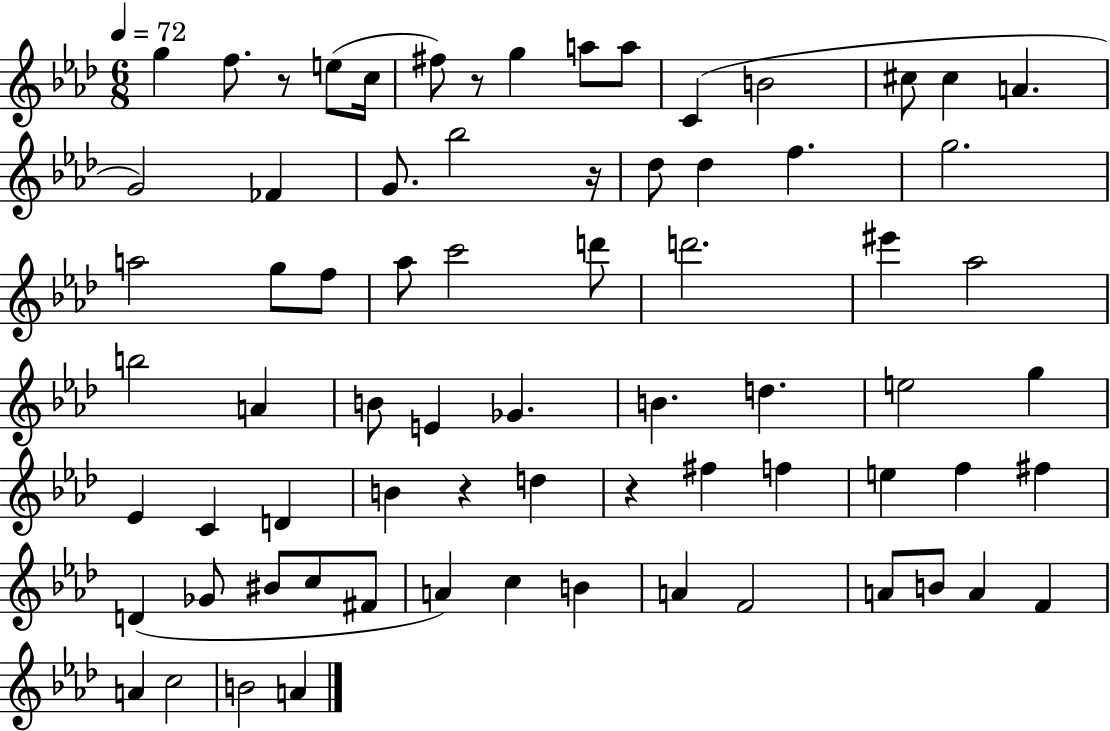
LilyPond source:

{
  \clef treble
  \numericTimeSignature
  \time 6/8
  \key aes \major
  \tempo 4 = 72
  g''4 f''8. r8 e''8( c''16 | fis''8) r8 g''4 a''8 a''8 | c'4( b'2 | cis''8 cis''4 a'4. | \break g'2) fes'4 | g'8. bes''2 r16 | des''8 des''4 f''4. | g''2. | \break a''2 g''8 f''8 | aes''8 c'''2 d'''8 | d'''2. | eis'''4 aes''2 | \break b''2 a'4 | b'8 e'4 ges'4. | b'4. d''4. | e''2 g''4 | \break ees'4 c'4 d'4 | b'4 r4 d''4 | r4 fis''4 f''4 | e''4 f''4 fis''4 | \break d'4( ges'8 bis'8 c''8 fis'8 | a'4) c''4 b'4 | a'4 f'2 | a'8 b'8 a'4 f'4 | \break a'4 c''2 | b'2 a'4 | \bar "|."
}